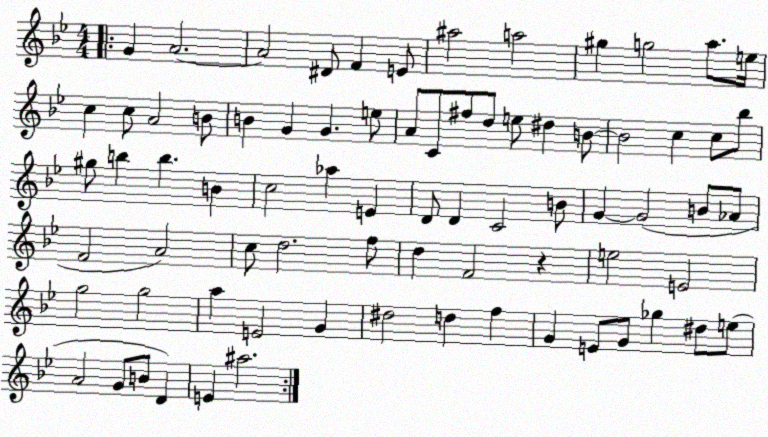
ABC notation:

X:1
T:
M:4/4
L:1/8
K:Bb
|: G2 A6- | A4 ^D F2 =E | ^a4 =a4 | ^g2 =g4 a3/2 =e/2 |
c2 c A4 =B | =B2 G2 G3 =e | A C ^f d =e ^d2 =B- | =B4 c2 c _b |
^g =b2 =b3 =B2 | c4 _a2 =E2 | D D2 C4 =B | G2- (G4 =B _A |
F4 A4) | c d6 f | d2 F4 z2 | =e4 =E4 |
g4 g4 | a2 =E4 G2 | ^d4 =d2 f2 | G2 =E G _g2 ^d (=e |
A4 G =B D2) | =E2 ^a6 :|